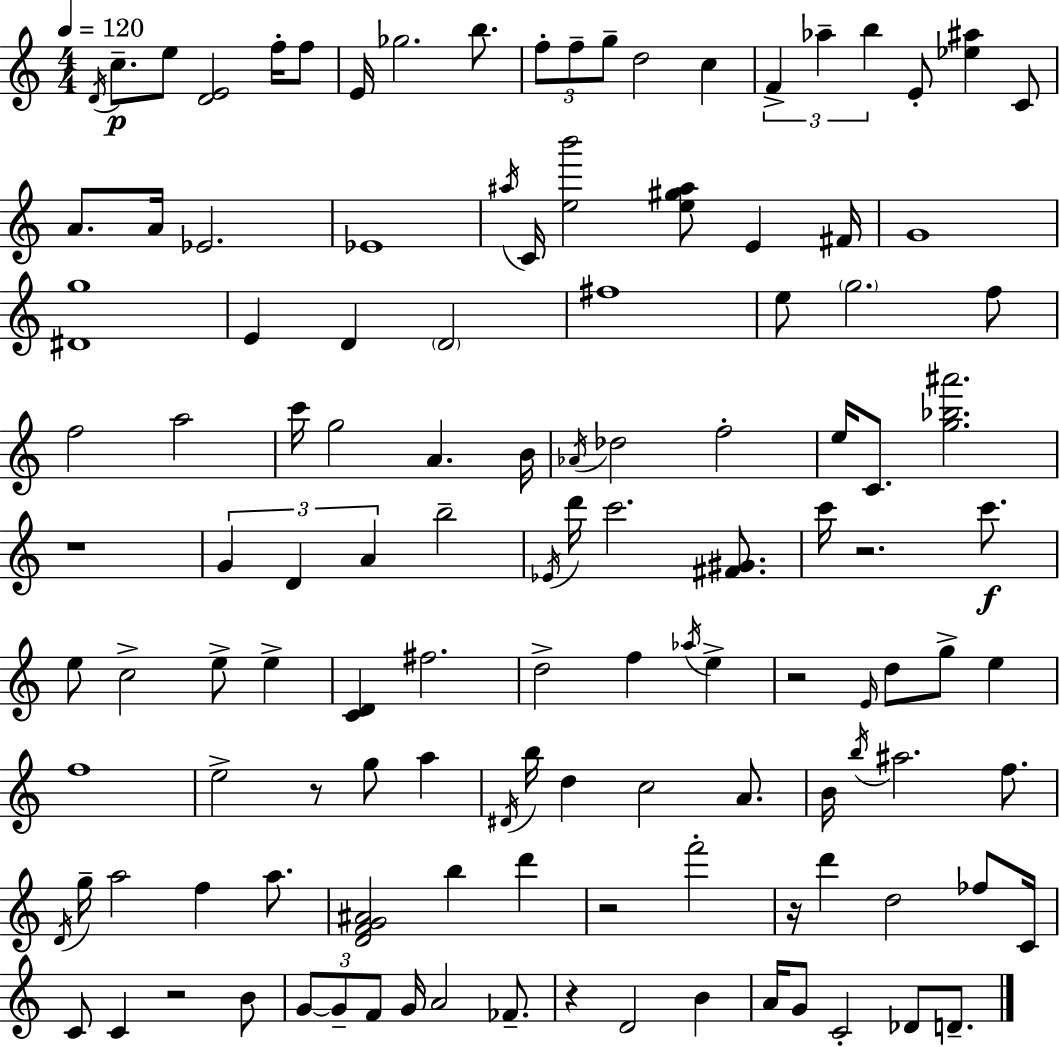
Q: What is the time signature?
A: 4/4